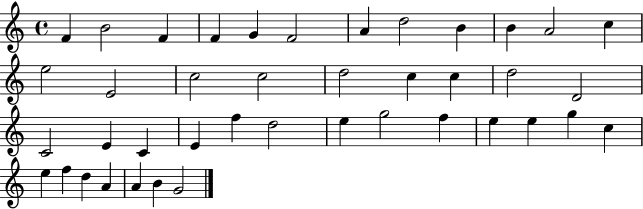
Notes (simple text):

F4/q B4/h F4/q F4/q G4/q F4/h A4/q D5/h B4/q B4/q A4/h C5/q E5/h E4/h C5/h C5/h D5/h C5/q C5/q D5/h D4/h C4/h E4/q C4/q E4/q F5/q D5/h E5/q G5/h F5/q E5/q E5/q G5/q C5/q E5/q F5/q D5/q A4/q A4/q B4/q G4/h